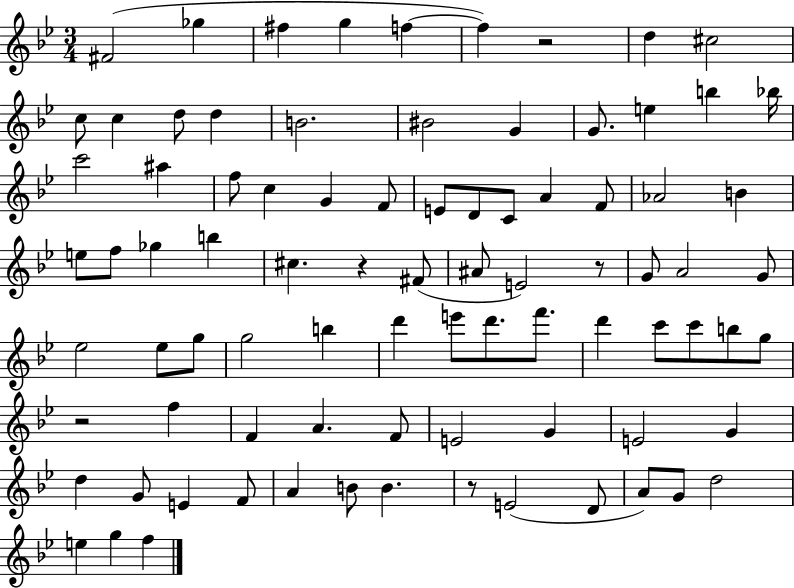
F#4/h Gb5/q F#5/q G5/q F5/q F5/q R/h D5/q C#5/h C5/e C5/q D5/e D5/q B4/h. B#4/h G4/q G4/e. E5/q B5/q Bb5/s C6/h A#5/q F5/e C5/q G4/q F4/e E4/e D4/e C4/e A4/q F4/e Ab4/h B4/q E5/e F5/e Gb5/q B5/q C#5/q. R/q F#4/e A#4/e E4/h R/e G4/e A4/h G4/e Eb5/h Eb5/e G5/e G5/h B5/q D6/q E6/e D6/e. F6/e. D6/q C6/e C6/e B5/e G5/e R/h F5/q F4/q A4/q. F4/e E4/h G4/q E4/h G4/q D5/q G4/e E4/q F4/e A4/q B4/e B4/q. R/e E4/h D4/e A4/e G4/e D5/h E5/q G5/q F5/q